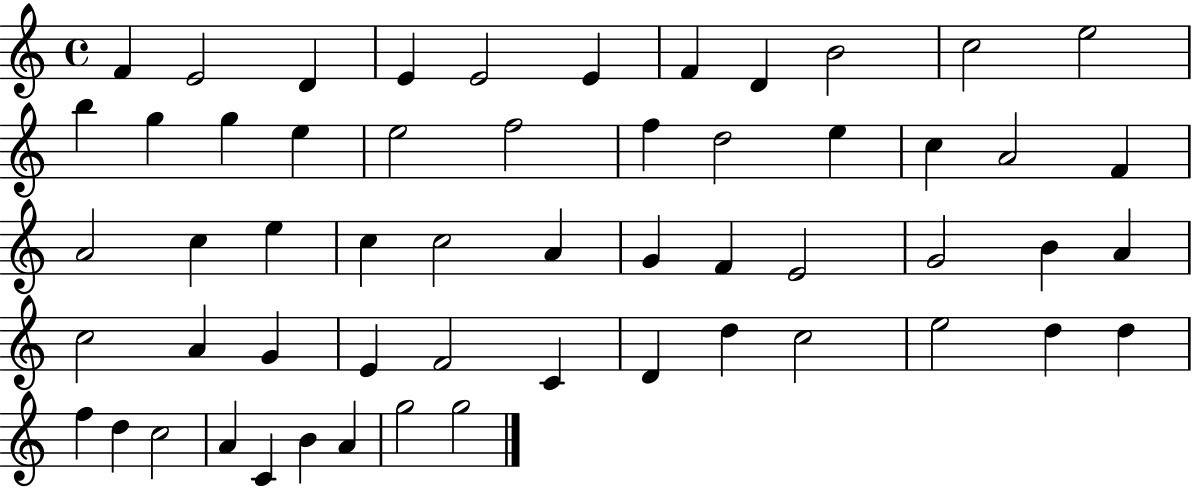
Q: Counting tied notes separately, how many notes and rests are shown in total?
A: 56